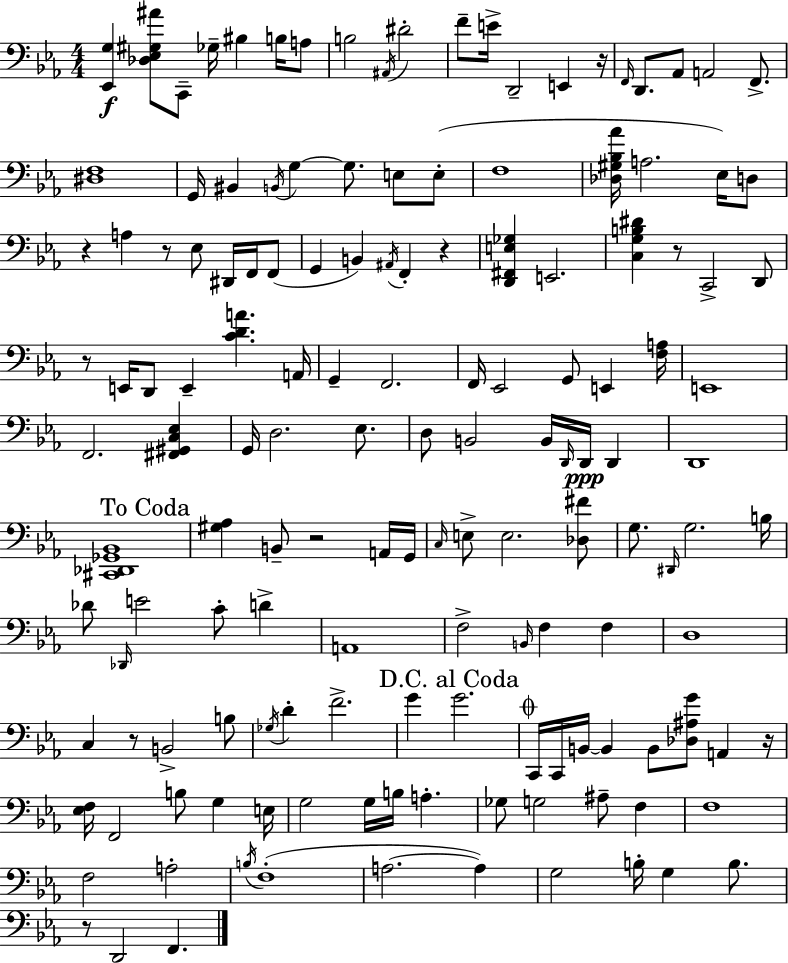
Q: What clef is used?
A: bass